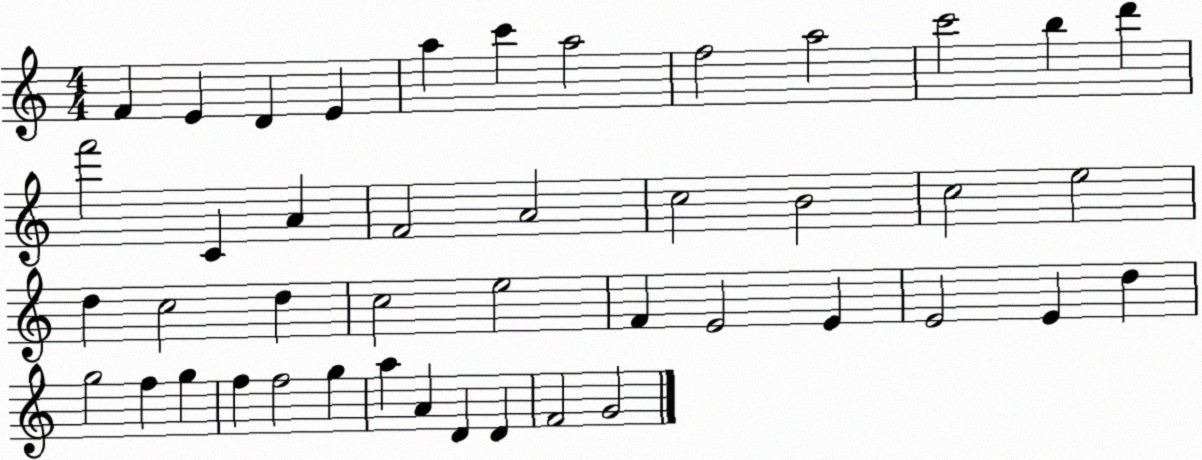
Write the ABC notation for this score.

X:1
T:
M:4/4
L:1/8
K:C
F2 E2 D2 E2 | a2 c'2 a4 | f4 a4 | c'4 b2 d'2 |
f'4 C2 A2 | F4 A4 | c4 B4 | c4 e4 |
d2 c4 d2 | c4 e4 | F2 E4 E2 | E4 E2 d2 |
g4 f2 g2 | f2 f4 g2 | a2 A2 D2 D2 | F4 G4 |]